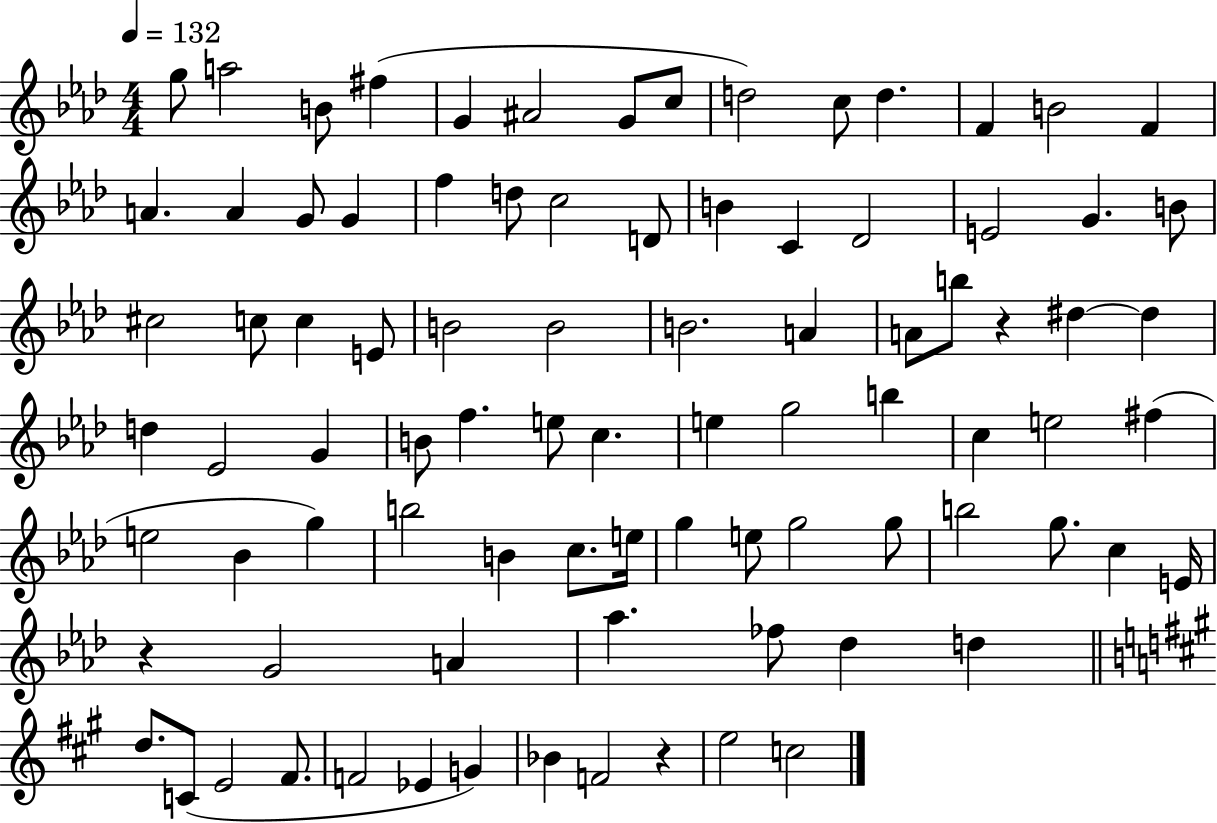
G5/e A5/h B4/e F#5/q G4/q A#4/h G4/e C5/e D5/h C5/e D5/q. F4/q B4/h F4/q A4/q. A4/q G4/e G4/q F5/q D5/e C5/h D4/e B4/q C4/q Db4/h E4/h G4/q. B4/e C#5/h C5/e C5/q E4/e B4/h B4/h B4/h. A4/q A4/e B5/e R/q D#5/q D#5/q D5/q Eb4/h G4/q B4/e F5/q. E5/e C5/q. E5/q G5/h B5/q C5/q E5/h F#5/q E5/h Bb4/q G5/q B5/h B4/q C5/e. E5/s G5/q E5/e G5/h G5/e B5/h G5/e. C5/q E4/s R/q G4/h A4/q Ab5/q. Fb5/e Db5/q D5/q D5/e. C4/e E4/h F#4/e. F4/h Eb4/q G4/q Bb4/q F4/h R/q E5/h C5/h